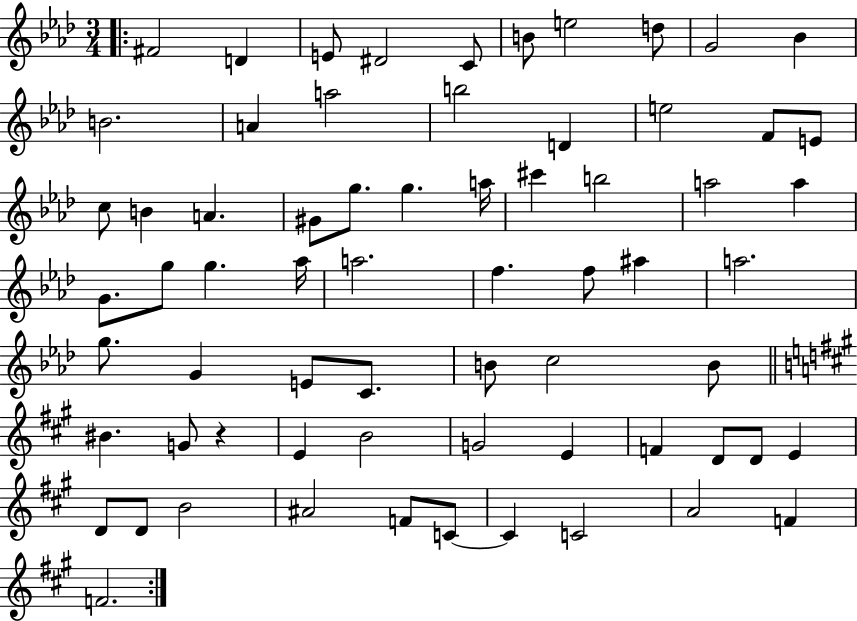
{
  \clef treble
  \numericTimeSignature
  \time 3/4
  \key aes \major
  \repeat volta 2 { \bar ".|:" fis'2 d'4 | e'8 dis'2 c'8 | b'8 e''2 d''8 | g'2 bes'4 | \break b'2. | a'4 a''2 | b''2 d'4 | e''2 f'8 e'8 | \break c''8 b'4 a'4. | gis'8 g''8. g''4. a''16 | cis'''4 b''2 | a''2 a''4 | \break g'8. g''8 g''4. aes''16 | a''2. | f''4. f''8 ais''4 | a''2. | \break g''8. g'4 e'8 c'8. | b'8 c''2 b'8 | \bar "||" \break \key a \major bis'4. g'8 r4 | e'4 b'2 | g'2 e'4 | f'4 d'8 d'8 e'4 | \break d'8 d'8 b'2 | ais'2 f'8 c'8~ | c'4 c'2 | a'2 f'4 | \break f'2. | }
}